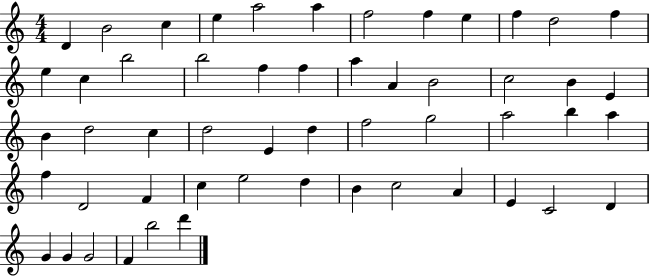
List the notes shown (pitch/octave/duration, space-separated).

D4/q B4/h C5/q E5/q A5/h A5/q F5/h F5/q E5/q F5/q D5/h F5/q E5/q C5/q B5/h B5/h F5/q F5/q A5/q A4/q B4/h C5/h B4/q E4/q B4/q D5/h C5/q D5/h E4/q D5/q F5/h G5/h A5/h B5/q A5/q F5/q D4/h F4/q C5/q E5/h D5/q B4/q C5/h A4/q E4/q C4/h D4/q G4/q G4/q G4/h F4/q B5/h D6/q